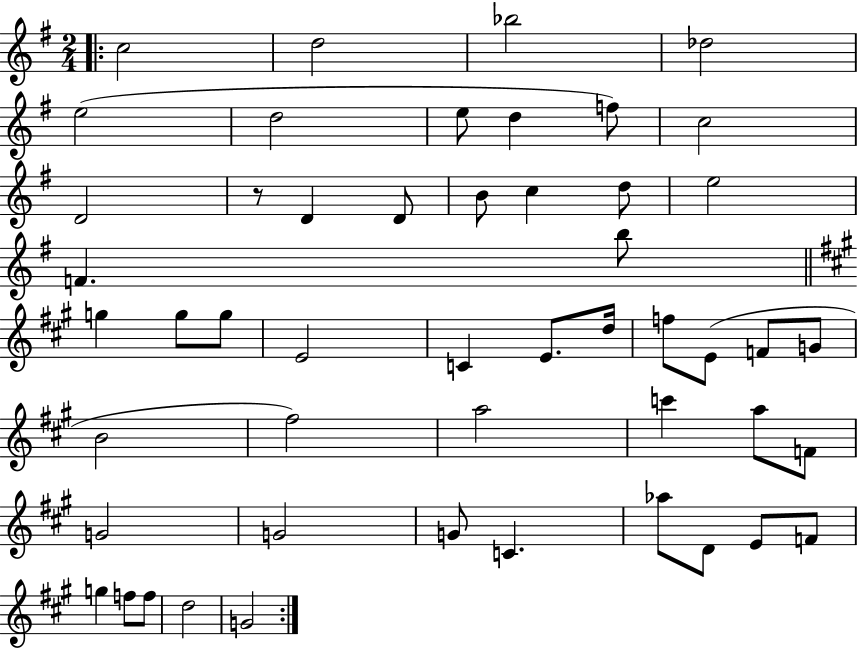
C5/h D5/h Bb5/h Db5/h E5/h D5/h E5/e D5/q F5/e C5/h D4/h R/e D4/q D4/e B4/e C5/q D5/e E5/h F4/q. B5/e G5/q G5/e G5/e E4/h C4/q E4/e. D5/s F5/e E4/e F4/e G4/e B4/h F#5/h A5/h C6/q A5/e F4/e G4/h G4/h G4/e C4/q. Ab5/e D4/e E4/e F4/e G5/q F5/e F5/e D5/h G4/h